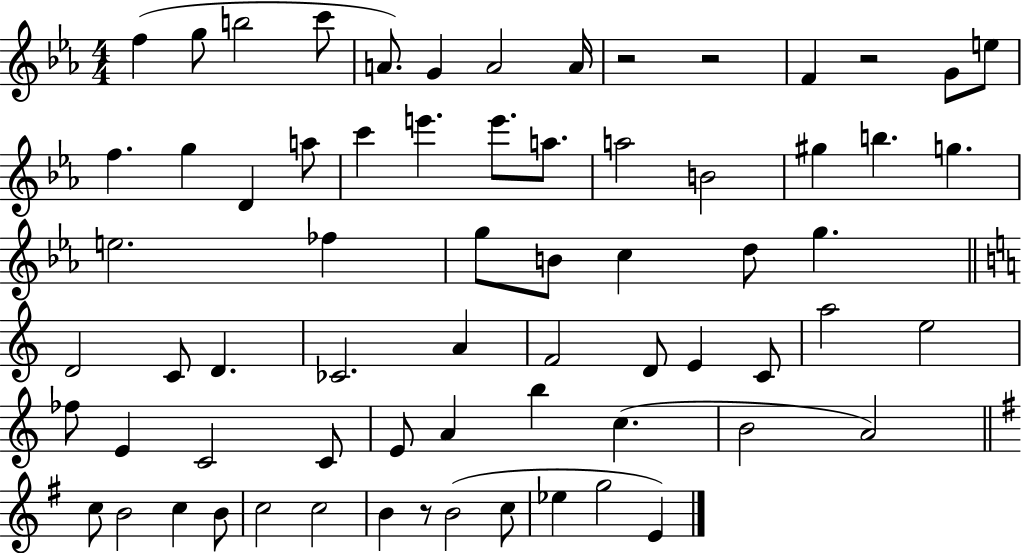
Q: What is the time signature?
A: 4/4